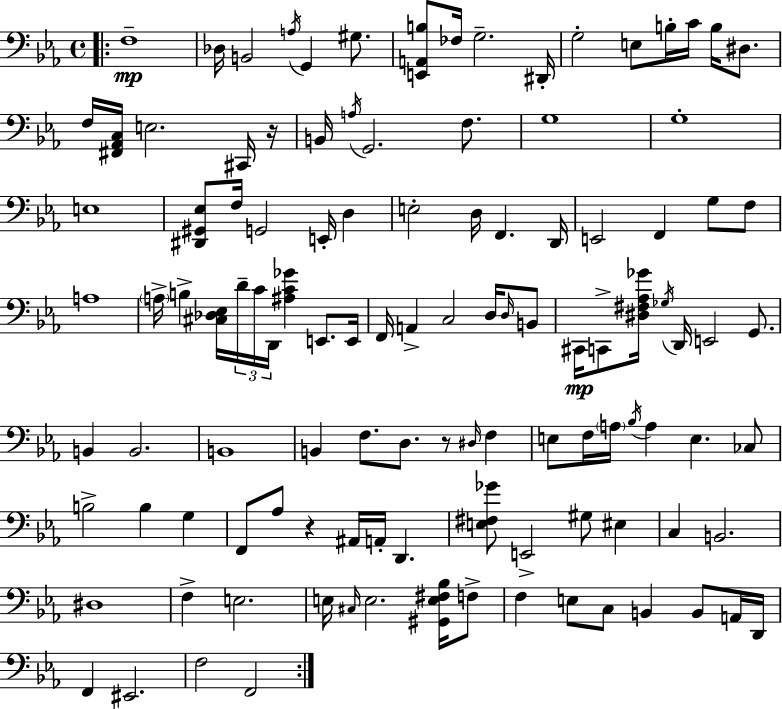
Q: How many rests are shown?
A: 3